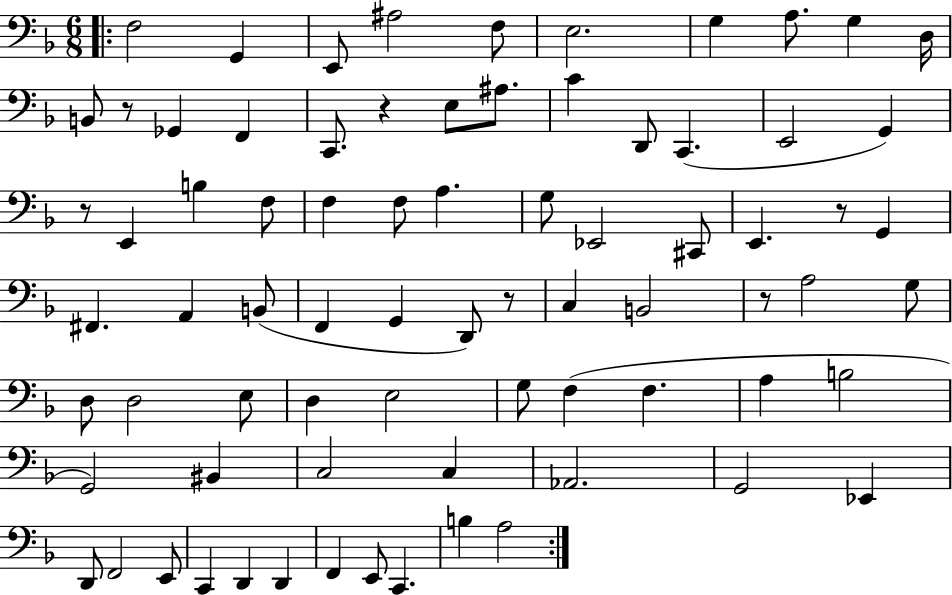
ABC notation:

X:1
T:
M:6/8
L:1/8
K:F clef=bass
|: F,4 G,,2 | E,, ^A,4 F, | E,6 | G,2 A,3/2 G,2 D,/2 |
=B,, z _G,,2 F,,2 | C,,3/2 z2 E, ^A,3/2 | C2 D,, (C,,3 | E,,4 G,,2) |
z E,,2 =B,2 F, | F,2 F, A,3 | G, _E,,4 ^C,, | E,,3 z G,,2 |
^F,,3 A,,2 (=B,, | F,,2 G,,2 D,,) z | C,2 =B,,4 | z A,4 G, |
D, D,4 E, | D,2 E,4 | G, (F,2 F,3 | A,2 =B,4 |
G,,4) ^B,,2 | C,4 C,2 | _A,,6 | G,,4 _E,,2 |
D,, F,,4 E,, | C,,2 D,,2 D,,2 | F,,2 E,, C,,3 | =B,2 A,4 :|